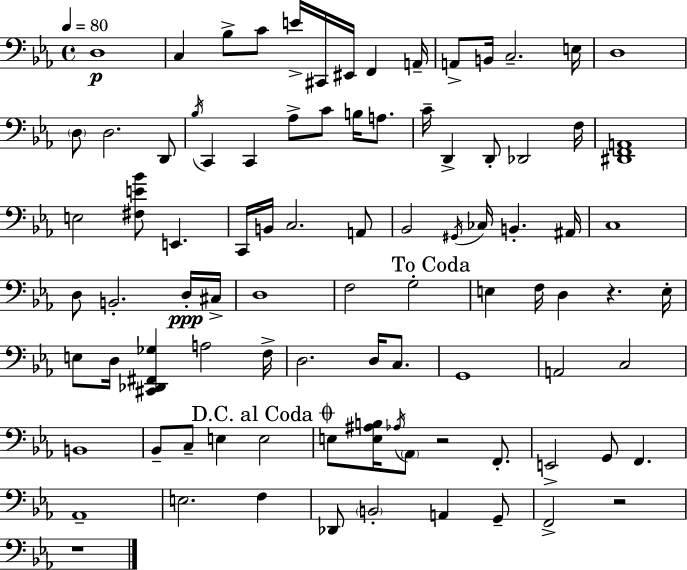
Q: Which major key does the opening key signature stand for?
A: Eb major